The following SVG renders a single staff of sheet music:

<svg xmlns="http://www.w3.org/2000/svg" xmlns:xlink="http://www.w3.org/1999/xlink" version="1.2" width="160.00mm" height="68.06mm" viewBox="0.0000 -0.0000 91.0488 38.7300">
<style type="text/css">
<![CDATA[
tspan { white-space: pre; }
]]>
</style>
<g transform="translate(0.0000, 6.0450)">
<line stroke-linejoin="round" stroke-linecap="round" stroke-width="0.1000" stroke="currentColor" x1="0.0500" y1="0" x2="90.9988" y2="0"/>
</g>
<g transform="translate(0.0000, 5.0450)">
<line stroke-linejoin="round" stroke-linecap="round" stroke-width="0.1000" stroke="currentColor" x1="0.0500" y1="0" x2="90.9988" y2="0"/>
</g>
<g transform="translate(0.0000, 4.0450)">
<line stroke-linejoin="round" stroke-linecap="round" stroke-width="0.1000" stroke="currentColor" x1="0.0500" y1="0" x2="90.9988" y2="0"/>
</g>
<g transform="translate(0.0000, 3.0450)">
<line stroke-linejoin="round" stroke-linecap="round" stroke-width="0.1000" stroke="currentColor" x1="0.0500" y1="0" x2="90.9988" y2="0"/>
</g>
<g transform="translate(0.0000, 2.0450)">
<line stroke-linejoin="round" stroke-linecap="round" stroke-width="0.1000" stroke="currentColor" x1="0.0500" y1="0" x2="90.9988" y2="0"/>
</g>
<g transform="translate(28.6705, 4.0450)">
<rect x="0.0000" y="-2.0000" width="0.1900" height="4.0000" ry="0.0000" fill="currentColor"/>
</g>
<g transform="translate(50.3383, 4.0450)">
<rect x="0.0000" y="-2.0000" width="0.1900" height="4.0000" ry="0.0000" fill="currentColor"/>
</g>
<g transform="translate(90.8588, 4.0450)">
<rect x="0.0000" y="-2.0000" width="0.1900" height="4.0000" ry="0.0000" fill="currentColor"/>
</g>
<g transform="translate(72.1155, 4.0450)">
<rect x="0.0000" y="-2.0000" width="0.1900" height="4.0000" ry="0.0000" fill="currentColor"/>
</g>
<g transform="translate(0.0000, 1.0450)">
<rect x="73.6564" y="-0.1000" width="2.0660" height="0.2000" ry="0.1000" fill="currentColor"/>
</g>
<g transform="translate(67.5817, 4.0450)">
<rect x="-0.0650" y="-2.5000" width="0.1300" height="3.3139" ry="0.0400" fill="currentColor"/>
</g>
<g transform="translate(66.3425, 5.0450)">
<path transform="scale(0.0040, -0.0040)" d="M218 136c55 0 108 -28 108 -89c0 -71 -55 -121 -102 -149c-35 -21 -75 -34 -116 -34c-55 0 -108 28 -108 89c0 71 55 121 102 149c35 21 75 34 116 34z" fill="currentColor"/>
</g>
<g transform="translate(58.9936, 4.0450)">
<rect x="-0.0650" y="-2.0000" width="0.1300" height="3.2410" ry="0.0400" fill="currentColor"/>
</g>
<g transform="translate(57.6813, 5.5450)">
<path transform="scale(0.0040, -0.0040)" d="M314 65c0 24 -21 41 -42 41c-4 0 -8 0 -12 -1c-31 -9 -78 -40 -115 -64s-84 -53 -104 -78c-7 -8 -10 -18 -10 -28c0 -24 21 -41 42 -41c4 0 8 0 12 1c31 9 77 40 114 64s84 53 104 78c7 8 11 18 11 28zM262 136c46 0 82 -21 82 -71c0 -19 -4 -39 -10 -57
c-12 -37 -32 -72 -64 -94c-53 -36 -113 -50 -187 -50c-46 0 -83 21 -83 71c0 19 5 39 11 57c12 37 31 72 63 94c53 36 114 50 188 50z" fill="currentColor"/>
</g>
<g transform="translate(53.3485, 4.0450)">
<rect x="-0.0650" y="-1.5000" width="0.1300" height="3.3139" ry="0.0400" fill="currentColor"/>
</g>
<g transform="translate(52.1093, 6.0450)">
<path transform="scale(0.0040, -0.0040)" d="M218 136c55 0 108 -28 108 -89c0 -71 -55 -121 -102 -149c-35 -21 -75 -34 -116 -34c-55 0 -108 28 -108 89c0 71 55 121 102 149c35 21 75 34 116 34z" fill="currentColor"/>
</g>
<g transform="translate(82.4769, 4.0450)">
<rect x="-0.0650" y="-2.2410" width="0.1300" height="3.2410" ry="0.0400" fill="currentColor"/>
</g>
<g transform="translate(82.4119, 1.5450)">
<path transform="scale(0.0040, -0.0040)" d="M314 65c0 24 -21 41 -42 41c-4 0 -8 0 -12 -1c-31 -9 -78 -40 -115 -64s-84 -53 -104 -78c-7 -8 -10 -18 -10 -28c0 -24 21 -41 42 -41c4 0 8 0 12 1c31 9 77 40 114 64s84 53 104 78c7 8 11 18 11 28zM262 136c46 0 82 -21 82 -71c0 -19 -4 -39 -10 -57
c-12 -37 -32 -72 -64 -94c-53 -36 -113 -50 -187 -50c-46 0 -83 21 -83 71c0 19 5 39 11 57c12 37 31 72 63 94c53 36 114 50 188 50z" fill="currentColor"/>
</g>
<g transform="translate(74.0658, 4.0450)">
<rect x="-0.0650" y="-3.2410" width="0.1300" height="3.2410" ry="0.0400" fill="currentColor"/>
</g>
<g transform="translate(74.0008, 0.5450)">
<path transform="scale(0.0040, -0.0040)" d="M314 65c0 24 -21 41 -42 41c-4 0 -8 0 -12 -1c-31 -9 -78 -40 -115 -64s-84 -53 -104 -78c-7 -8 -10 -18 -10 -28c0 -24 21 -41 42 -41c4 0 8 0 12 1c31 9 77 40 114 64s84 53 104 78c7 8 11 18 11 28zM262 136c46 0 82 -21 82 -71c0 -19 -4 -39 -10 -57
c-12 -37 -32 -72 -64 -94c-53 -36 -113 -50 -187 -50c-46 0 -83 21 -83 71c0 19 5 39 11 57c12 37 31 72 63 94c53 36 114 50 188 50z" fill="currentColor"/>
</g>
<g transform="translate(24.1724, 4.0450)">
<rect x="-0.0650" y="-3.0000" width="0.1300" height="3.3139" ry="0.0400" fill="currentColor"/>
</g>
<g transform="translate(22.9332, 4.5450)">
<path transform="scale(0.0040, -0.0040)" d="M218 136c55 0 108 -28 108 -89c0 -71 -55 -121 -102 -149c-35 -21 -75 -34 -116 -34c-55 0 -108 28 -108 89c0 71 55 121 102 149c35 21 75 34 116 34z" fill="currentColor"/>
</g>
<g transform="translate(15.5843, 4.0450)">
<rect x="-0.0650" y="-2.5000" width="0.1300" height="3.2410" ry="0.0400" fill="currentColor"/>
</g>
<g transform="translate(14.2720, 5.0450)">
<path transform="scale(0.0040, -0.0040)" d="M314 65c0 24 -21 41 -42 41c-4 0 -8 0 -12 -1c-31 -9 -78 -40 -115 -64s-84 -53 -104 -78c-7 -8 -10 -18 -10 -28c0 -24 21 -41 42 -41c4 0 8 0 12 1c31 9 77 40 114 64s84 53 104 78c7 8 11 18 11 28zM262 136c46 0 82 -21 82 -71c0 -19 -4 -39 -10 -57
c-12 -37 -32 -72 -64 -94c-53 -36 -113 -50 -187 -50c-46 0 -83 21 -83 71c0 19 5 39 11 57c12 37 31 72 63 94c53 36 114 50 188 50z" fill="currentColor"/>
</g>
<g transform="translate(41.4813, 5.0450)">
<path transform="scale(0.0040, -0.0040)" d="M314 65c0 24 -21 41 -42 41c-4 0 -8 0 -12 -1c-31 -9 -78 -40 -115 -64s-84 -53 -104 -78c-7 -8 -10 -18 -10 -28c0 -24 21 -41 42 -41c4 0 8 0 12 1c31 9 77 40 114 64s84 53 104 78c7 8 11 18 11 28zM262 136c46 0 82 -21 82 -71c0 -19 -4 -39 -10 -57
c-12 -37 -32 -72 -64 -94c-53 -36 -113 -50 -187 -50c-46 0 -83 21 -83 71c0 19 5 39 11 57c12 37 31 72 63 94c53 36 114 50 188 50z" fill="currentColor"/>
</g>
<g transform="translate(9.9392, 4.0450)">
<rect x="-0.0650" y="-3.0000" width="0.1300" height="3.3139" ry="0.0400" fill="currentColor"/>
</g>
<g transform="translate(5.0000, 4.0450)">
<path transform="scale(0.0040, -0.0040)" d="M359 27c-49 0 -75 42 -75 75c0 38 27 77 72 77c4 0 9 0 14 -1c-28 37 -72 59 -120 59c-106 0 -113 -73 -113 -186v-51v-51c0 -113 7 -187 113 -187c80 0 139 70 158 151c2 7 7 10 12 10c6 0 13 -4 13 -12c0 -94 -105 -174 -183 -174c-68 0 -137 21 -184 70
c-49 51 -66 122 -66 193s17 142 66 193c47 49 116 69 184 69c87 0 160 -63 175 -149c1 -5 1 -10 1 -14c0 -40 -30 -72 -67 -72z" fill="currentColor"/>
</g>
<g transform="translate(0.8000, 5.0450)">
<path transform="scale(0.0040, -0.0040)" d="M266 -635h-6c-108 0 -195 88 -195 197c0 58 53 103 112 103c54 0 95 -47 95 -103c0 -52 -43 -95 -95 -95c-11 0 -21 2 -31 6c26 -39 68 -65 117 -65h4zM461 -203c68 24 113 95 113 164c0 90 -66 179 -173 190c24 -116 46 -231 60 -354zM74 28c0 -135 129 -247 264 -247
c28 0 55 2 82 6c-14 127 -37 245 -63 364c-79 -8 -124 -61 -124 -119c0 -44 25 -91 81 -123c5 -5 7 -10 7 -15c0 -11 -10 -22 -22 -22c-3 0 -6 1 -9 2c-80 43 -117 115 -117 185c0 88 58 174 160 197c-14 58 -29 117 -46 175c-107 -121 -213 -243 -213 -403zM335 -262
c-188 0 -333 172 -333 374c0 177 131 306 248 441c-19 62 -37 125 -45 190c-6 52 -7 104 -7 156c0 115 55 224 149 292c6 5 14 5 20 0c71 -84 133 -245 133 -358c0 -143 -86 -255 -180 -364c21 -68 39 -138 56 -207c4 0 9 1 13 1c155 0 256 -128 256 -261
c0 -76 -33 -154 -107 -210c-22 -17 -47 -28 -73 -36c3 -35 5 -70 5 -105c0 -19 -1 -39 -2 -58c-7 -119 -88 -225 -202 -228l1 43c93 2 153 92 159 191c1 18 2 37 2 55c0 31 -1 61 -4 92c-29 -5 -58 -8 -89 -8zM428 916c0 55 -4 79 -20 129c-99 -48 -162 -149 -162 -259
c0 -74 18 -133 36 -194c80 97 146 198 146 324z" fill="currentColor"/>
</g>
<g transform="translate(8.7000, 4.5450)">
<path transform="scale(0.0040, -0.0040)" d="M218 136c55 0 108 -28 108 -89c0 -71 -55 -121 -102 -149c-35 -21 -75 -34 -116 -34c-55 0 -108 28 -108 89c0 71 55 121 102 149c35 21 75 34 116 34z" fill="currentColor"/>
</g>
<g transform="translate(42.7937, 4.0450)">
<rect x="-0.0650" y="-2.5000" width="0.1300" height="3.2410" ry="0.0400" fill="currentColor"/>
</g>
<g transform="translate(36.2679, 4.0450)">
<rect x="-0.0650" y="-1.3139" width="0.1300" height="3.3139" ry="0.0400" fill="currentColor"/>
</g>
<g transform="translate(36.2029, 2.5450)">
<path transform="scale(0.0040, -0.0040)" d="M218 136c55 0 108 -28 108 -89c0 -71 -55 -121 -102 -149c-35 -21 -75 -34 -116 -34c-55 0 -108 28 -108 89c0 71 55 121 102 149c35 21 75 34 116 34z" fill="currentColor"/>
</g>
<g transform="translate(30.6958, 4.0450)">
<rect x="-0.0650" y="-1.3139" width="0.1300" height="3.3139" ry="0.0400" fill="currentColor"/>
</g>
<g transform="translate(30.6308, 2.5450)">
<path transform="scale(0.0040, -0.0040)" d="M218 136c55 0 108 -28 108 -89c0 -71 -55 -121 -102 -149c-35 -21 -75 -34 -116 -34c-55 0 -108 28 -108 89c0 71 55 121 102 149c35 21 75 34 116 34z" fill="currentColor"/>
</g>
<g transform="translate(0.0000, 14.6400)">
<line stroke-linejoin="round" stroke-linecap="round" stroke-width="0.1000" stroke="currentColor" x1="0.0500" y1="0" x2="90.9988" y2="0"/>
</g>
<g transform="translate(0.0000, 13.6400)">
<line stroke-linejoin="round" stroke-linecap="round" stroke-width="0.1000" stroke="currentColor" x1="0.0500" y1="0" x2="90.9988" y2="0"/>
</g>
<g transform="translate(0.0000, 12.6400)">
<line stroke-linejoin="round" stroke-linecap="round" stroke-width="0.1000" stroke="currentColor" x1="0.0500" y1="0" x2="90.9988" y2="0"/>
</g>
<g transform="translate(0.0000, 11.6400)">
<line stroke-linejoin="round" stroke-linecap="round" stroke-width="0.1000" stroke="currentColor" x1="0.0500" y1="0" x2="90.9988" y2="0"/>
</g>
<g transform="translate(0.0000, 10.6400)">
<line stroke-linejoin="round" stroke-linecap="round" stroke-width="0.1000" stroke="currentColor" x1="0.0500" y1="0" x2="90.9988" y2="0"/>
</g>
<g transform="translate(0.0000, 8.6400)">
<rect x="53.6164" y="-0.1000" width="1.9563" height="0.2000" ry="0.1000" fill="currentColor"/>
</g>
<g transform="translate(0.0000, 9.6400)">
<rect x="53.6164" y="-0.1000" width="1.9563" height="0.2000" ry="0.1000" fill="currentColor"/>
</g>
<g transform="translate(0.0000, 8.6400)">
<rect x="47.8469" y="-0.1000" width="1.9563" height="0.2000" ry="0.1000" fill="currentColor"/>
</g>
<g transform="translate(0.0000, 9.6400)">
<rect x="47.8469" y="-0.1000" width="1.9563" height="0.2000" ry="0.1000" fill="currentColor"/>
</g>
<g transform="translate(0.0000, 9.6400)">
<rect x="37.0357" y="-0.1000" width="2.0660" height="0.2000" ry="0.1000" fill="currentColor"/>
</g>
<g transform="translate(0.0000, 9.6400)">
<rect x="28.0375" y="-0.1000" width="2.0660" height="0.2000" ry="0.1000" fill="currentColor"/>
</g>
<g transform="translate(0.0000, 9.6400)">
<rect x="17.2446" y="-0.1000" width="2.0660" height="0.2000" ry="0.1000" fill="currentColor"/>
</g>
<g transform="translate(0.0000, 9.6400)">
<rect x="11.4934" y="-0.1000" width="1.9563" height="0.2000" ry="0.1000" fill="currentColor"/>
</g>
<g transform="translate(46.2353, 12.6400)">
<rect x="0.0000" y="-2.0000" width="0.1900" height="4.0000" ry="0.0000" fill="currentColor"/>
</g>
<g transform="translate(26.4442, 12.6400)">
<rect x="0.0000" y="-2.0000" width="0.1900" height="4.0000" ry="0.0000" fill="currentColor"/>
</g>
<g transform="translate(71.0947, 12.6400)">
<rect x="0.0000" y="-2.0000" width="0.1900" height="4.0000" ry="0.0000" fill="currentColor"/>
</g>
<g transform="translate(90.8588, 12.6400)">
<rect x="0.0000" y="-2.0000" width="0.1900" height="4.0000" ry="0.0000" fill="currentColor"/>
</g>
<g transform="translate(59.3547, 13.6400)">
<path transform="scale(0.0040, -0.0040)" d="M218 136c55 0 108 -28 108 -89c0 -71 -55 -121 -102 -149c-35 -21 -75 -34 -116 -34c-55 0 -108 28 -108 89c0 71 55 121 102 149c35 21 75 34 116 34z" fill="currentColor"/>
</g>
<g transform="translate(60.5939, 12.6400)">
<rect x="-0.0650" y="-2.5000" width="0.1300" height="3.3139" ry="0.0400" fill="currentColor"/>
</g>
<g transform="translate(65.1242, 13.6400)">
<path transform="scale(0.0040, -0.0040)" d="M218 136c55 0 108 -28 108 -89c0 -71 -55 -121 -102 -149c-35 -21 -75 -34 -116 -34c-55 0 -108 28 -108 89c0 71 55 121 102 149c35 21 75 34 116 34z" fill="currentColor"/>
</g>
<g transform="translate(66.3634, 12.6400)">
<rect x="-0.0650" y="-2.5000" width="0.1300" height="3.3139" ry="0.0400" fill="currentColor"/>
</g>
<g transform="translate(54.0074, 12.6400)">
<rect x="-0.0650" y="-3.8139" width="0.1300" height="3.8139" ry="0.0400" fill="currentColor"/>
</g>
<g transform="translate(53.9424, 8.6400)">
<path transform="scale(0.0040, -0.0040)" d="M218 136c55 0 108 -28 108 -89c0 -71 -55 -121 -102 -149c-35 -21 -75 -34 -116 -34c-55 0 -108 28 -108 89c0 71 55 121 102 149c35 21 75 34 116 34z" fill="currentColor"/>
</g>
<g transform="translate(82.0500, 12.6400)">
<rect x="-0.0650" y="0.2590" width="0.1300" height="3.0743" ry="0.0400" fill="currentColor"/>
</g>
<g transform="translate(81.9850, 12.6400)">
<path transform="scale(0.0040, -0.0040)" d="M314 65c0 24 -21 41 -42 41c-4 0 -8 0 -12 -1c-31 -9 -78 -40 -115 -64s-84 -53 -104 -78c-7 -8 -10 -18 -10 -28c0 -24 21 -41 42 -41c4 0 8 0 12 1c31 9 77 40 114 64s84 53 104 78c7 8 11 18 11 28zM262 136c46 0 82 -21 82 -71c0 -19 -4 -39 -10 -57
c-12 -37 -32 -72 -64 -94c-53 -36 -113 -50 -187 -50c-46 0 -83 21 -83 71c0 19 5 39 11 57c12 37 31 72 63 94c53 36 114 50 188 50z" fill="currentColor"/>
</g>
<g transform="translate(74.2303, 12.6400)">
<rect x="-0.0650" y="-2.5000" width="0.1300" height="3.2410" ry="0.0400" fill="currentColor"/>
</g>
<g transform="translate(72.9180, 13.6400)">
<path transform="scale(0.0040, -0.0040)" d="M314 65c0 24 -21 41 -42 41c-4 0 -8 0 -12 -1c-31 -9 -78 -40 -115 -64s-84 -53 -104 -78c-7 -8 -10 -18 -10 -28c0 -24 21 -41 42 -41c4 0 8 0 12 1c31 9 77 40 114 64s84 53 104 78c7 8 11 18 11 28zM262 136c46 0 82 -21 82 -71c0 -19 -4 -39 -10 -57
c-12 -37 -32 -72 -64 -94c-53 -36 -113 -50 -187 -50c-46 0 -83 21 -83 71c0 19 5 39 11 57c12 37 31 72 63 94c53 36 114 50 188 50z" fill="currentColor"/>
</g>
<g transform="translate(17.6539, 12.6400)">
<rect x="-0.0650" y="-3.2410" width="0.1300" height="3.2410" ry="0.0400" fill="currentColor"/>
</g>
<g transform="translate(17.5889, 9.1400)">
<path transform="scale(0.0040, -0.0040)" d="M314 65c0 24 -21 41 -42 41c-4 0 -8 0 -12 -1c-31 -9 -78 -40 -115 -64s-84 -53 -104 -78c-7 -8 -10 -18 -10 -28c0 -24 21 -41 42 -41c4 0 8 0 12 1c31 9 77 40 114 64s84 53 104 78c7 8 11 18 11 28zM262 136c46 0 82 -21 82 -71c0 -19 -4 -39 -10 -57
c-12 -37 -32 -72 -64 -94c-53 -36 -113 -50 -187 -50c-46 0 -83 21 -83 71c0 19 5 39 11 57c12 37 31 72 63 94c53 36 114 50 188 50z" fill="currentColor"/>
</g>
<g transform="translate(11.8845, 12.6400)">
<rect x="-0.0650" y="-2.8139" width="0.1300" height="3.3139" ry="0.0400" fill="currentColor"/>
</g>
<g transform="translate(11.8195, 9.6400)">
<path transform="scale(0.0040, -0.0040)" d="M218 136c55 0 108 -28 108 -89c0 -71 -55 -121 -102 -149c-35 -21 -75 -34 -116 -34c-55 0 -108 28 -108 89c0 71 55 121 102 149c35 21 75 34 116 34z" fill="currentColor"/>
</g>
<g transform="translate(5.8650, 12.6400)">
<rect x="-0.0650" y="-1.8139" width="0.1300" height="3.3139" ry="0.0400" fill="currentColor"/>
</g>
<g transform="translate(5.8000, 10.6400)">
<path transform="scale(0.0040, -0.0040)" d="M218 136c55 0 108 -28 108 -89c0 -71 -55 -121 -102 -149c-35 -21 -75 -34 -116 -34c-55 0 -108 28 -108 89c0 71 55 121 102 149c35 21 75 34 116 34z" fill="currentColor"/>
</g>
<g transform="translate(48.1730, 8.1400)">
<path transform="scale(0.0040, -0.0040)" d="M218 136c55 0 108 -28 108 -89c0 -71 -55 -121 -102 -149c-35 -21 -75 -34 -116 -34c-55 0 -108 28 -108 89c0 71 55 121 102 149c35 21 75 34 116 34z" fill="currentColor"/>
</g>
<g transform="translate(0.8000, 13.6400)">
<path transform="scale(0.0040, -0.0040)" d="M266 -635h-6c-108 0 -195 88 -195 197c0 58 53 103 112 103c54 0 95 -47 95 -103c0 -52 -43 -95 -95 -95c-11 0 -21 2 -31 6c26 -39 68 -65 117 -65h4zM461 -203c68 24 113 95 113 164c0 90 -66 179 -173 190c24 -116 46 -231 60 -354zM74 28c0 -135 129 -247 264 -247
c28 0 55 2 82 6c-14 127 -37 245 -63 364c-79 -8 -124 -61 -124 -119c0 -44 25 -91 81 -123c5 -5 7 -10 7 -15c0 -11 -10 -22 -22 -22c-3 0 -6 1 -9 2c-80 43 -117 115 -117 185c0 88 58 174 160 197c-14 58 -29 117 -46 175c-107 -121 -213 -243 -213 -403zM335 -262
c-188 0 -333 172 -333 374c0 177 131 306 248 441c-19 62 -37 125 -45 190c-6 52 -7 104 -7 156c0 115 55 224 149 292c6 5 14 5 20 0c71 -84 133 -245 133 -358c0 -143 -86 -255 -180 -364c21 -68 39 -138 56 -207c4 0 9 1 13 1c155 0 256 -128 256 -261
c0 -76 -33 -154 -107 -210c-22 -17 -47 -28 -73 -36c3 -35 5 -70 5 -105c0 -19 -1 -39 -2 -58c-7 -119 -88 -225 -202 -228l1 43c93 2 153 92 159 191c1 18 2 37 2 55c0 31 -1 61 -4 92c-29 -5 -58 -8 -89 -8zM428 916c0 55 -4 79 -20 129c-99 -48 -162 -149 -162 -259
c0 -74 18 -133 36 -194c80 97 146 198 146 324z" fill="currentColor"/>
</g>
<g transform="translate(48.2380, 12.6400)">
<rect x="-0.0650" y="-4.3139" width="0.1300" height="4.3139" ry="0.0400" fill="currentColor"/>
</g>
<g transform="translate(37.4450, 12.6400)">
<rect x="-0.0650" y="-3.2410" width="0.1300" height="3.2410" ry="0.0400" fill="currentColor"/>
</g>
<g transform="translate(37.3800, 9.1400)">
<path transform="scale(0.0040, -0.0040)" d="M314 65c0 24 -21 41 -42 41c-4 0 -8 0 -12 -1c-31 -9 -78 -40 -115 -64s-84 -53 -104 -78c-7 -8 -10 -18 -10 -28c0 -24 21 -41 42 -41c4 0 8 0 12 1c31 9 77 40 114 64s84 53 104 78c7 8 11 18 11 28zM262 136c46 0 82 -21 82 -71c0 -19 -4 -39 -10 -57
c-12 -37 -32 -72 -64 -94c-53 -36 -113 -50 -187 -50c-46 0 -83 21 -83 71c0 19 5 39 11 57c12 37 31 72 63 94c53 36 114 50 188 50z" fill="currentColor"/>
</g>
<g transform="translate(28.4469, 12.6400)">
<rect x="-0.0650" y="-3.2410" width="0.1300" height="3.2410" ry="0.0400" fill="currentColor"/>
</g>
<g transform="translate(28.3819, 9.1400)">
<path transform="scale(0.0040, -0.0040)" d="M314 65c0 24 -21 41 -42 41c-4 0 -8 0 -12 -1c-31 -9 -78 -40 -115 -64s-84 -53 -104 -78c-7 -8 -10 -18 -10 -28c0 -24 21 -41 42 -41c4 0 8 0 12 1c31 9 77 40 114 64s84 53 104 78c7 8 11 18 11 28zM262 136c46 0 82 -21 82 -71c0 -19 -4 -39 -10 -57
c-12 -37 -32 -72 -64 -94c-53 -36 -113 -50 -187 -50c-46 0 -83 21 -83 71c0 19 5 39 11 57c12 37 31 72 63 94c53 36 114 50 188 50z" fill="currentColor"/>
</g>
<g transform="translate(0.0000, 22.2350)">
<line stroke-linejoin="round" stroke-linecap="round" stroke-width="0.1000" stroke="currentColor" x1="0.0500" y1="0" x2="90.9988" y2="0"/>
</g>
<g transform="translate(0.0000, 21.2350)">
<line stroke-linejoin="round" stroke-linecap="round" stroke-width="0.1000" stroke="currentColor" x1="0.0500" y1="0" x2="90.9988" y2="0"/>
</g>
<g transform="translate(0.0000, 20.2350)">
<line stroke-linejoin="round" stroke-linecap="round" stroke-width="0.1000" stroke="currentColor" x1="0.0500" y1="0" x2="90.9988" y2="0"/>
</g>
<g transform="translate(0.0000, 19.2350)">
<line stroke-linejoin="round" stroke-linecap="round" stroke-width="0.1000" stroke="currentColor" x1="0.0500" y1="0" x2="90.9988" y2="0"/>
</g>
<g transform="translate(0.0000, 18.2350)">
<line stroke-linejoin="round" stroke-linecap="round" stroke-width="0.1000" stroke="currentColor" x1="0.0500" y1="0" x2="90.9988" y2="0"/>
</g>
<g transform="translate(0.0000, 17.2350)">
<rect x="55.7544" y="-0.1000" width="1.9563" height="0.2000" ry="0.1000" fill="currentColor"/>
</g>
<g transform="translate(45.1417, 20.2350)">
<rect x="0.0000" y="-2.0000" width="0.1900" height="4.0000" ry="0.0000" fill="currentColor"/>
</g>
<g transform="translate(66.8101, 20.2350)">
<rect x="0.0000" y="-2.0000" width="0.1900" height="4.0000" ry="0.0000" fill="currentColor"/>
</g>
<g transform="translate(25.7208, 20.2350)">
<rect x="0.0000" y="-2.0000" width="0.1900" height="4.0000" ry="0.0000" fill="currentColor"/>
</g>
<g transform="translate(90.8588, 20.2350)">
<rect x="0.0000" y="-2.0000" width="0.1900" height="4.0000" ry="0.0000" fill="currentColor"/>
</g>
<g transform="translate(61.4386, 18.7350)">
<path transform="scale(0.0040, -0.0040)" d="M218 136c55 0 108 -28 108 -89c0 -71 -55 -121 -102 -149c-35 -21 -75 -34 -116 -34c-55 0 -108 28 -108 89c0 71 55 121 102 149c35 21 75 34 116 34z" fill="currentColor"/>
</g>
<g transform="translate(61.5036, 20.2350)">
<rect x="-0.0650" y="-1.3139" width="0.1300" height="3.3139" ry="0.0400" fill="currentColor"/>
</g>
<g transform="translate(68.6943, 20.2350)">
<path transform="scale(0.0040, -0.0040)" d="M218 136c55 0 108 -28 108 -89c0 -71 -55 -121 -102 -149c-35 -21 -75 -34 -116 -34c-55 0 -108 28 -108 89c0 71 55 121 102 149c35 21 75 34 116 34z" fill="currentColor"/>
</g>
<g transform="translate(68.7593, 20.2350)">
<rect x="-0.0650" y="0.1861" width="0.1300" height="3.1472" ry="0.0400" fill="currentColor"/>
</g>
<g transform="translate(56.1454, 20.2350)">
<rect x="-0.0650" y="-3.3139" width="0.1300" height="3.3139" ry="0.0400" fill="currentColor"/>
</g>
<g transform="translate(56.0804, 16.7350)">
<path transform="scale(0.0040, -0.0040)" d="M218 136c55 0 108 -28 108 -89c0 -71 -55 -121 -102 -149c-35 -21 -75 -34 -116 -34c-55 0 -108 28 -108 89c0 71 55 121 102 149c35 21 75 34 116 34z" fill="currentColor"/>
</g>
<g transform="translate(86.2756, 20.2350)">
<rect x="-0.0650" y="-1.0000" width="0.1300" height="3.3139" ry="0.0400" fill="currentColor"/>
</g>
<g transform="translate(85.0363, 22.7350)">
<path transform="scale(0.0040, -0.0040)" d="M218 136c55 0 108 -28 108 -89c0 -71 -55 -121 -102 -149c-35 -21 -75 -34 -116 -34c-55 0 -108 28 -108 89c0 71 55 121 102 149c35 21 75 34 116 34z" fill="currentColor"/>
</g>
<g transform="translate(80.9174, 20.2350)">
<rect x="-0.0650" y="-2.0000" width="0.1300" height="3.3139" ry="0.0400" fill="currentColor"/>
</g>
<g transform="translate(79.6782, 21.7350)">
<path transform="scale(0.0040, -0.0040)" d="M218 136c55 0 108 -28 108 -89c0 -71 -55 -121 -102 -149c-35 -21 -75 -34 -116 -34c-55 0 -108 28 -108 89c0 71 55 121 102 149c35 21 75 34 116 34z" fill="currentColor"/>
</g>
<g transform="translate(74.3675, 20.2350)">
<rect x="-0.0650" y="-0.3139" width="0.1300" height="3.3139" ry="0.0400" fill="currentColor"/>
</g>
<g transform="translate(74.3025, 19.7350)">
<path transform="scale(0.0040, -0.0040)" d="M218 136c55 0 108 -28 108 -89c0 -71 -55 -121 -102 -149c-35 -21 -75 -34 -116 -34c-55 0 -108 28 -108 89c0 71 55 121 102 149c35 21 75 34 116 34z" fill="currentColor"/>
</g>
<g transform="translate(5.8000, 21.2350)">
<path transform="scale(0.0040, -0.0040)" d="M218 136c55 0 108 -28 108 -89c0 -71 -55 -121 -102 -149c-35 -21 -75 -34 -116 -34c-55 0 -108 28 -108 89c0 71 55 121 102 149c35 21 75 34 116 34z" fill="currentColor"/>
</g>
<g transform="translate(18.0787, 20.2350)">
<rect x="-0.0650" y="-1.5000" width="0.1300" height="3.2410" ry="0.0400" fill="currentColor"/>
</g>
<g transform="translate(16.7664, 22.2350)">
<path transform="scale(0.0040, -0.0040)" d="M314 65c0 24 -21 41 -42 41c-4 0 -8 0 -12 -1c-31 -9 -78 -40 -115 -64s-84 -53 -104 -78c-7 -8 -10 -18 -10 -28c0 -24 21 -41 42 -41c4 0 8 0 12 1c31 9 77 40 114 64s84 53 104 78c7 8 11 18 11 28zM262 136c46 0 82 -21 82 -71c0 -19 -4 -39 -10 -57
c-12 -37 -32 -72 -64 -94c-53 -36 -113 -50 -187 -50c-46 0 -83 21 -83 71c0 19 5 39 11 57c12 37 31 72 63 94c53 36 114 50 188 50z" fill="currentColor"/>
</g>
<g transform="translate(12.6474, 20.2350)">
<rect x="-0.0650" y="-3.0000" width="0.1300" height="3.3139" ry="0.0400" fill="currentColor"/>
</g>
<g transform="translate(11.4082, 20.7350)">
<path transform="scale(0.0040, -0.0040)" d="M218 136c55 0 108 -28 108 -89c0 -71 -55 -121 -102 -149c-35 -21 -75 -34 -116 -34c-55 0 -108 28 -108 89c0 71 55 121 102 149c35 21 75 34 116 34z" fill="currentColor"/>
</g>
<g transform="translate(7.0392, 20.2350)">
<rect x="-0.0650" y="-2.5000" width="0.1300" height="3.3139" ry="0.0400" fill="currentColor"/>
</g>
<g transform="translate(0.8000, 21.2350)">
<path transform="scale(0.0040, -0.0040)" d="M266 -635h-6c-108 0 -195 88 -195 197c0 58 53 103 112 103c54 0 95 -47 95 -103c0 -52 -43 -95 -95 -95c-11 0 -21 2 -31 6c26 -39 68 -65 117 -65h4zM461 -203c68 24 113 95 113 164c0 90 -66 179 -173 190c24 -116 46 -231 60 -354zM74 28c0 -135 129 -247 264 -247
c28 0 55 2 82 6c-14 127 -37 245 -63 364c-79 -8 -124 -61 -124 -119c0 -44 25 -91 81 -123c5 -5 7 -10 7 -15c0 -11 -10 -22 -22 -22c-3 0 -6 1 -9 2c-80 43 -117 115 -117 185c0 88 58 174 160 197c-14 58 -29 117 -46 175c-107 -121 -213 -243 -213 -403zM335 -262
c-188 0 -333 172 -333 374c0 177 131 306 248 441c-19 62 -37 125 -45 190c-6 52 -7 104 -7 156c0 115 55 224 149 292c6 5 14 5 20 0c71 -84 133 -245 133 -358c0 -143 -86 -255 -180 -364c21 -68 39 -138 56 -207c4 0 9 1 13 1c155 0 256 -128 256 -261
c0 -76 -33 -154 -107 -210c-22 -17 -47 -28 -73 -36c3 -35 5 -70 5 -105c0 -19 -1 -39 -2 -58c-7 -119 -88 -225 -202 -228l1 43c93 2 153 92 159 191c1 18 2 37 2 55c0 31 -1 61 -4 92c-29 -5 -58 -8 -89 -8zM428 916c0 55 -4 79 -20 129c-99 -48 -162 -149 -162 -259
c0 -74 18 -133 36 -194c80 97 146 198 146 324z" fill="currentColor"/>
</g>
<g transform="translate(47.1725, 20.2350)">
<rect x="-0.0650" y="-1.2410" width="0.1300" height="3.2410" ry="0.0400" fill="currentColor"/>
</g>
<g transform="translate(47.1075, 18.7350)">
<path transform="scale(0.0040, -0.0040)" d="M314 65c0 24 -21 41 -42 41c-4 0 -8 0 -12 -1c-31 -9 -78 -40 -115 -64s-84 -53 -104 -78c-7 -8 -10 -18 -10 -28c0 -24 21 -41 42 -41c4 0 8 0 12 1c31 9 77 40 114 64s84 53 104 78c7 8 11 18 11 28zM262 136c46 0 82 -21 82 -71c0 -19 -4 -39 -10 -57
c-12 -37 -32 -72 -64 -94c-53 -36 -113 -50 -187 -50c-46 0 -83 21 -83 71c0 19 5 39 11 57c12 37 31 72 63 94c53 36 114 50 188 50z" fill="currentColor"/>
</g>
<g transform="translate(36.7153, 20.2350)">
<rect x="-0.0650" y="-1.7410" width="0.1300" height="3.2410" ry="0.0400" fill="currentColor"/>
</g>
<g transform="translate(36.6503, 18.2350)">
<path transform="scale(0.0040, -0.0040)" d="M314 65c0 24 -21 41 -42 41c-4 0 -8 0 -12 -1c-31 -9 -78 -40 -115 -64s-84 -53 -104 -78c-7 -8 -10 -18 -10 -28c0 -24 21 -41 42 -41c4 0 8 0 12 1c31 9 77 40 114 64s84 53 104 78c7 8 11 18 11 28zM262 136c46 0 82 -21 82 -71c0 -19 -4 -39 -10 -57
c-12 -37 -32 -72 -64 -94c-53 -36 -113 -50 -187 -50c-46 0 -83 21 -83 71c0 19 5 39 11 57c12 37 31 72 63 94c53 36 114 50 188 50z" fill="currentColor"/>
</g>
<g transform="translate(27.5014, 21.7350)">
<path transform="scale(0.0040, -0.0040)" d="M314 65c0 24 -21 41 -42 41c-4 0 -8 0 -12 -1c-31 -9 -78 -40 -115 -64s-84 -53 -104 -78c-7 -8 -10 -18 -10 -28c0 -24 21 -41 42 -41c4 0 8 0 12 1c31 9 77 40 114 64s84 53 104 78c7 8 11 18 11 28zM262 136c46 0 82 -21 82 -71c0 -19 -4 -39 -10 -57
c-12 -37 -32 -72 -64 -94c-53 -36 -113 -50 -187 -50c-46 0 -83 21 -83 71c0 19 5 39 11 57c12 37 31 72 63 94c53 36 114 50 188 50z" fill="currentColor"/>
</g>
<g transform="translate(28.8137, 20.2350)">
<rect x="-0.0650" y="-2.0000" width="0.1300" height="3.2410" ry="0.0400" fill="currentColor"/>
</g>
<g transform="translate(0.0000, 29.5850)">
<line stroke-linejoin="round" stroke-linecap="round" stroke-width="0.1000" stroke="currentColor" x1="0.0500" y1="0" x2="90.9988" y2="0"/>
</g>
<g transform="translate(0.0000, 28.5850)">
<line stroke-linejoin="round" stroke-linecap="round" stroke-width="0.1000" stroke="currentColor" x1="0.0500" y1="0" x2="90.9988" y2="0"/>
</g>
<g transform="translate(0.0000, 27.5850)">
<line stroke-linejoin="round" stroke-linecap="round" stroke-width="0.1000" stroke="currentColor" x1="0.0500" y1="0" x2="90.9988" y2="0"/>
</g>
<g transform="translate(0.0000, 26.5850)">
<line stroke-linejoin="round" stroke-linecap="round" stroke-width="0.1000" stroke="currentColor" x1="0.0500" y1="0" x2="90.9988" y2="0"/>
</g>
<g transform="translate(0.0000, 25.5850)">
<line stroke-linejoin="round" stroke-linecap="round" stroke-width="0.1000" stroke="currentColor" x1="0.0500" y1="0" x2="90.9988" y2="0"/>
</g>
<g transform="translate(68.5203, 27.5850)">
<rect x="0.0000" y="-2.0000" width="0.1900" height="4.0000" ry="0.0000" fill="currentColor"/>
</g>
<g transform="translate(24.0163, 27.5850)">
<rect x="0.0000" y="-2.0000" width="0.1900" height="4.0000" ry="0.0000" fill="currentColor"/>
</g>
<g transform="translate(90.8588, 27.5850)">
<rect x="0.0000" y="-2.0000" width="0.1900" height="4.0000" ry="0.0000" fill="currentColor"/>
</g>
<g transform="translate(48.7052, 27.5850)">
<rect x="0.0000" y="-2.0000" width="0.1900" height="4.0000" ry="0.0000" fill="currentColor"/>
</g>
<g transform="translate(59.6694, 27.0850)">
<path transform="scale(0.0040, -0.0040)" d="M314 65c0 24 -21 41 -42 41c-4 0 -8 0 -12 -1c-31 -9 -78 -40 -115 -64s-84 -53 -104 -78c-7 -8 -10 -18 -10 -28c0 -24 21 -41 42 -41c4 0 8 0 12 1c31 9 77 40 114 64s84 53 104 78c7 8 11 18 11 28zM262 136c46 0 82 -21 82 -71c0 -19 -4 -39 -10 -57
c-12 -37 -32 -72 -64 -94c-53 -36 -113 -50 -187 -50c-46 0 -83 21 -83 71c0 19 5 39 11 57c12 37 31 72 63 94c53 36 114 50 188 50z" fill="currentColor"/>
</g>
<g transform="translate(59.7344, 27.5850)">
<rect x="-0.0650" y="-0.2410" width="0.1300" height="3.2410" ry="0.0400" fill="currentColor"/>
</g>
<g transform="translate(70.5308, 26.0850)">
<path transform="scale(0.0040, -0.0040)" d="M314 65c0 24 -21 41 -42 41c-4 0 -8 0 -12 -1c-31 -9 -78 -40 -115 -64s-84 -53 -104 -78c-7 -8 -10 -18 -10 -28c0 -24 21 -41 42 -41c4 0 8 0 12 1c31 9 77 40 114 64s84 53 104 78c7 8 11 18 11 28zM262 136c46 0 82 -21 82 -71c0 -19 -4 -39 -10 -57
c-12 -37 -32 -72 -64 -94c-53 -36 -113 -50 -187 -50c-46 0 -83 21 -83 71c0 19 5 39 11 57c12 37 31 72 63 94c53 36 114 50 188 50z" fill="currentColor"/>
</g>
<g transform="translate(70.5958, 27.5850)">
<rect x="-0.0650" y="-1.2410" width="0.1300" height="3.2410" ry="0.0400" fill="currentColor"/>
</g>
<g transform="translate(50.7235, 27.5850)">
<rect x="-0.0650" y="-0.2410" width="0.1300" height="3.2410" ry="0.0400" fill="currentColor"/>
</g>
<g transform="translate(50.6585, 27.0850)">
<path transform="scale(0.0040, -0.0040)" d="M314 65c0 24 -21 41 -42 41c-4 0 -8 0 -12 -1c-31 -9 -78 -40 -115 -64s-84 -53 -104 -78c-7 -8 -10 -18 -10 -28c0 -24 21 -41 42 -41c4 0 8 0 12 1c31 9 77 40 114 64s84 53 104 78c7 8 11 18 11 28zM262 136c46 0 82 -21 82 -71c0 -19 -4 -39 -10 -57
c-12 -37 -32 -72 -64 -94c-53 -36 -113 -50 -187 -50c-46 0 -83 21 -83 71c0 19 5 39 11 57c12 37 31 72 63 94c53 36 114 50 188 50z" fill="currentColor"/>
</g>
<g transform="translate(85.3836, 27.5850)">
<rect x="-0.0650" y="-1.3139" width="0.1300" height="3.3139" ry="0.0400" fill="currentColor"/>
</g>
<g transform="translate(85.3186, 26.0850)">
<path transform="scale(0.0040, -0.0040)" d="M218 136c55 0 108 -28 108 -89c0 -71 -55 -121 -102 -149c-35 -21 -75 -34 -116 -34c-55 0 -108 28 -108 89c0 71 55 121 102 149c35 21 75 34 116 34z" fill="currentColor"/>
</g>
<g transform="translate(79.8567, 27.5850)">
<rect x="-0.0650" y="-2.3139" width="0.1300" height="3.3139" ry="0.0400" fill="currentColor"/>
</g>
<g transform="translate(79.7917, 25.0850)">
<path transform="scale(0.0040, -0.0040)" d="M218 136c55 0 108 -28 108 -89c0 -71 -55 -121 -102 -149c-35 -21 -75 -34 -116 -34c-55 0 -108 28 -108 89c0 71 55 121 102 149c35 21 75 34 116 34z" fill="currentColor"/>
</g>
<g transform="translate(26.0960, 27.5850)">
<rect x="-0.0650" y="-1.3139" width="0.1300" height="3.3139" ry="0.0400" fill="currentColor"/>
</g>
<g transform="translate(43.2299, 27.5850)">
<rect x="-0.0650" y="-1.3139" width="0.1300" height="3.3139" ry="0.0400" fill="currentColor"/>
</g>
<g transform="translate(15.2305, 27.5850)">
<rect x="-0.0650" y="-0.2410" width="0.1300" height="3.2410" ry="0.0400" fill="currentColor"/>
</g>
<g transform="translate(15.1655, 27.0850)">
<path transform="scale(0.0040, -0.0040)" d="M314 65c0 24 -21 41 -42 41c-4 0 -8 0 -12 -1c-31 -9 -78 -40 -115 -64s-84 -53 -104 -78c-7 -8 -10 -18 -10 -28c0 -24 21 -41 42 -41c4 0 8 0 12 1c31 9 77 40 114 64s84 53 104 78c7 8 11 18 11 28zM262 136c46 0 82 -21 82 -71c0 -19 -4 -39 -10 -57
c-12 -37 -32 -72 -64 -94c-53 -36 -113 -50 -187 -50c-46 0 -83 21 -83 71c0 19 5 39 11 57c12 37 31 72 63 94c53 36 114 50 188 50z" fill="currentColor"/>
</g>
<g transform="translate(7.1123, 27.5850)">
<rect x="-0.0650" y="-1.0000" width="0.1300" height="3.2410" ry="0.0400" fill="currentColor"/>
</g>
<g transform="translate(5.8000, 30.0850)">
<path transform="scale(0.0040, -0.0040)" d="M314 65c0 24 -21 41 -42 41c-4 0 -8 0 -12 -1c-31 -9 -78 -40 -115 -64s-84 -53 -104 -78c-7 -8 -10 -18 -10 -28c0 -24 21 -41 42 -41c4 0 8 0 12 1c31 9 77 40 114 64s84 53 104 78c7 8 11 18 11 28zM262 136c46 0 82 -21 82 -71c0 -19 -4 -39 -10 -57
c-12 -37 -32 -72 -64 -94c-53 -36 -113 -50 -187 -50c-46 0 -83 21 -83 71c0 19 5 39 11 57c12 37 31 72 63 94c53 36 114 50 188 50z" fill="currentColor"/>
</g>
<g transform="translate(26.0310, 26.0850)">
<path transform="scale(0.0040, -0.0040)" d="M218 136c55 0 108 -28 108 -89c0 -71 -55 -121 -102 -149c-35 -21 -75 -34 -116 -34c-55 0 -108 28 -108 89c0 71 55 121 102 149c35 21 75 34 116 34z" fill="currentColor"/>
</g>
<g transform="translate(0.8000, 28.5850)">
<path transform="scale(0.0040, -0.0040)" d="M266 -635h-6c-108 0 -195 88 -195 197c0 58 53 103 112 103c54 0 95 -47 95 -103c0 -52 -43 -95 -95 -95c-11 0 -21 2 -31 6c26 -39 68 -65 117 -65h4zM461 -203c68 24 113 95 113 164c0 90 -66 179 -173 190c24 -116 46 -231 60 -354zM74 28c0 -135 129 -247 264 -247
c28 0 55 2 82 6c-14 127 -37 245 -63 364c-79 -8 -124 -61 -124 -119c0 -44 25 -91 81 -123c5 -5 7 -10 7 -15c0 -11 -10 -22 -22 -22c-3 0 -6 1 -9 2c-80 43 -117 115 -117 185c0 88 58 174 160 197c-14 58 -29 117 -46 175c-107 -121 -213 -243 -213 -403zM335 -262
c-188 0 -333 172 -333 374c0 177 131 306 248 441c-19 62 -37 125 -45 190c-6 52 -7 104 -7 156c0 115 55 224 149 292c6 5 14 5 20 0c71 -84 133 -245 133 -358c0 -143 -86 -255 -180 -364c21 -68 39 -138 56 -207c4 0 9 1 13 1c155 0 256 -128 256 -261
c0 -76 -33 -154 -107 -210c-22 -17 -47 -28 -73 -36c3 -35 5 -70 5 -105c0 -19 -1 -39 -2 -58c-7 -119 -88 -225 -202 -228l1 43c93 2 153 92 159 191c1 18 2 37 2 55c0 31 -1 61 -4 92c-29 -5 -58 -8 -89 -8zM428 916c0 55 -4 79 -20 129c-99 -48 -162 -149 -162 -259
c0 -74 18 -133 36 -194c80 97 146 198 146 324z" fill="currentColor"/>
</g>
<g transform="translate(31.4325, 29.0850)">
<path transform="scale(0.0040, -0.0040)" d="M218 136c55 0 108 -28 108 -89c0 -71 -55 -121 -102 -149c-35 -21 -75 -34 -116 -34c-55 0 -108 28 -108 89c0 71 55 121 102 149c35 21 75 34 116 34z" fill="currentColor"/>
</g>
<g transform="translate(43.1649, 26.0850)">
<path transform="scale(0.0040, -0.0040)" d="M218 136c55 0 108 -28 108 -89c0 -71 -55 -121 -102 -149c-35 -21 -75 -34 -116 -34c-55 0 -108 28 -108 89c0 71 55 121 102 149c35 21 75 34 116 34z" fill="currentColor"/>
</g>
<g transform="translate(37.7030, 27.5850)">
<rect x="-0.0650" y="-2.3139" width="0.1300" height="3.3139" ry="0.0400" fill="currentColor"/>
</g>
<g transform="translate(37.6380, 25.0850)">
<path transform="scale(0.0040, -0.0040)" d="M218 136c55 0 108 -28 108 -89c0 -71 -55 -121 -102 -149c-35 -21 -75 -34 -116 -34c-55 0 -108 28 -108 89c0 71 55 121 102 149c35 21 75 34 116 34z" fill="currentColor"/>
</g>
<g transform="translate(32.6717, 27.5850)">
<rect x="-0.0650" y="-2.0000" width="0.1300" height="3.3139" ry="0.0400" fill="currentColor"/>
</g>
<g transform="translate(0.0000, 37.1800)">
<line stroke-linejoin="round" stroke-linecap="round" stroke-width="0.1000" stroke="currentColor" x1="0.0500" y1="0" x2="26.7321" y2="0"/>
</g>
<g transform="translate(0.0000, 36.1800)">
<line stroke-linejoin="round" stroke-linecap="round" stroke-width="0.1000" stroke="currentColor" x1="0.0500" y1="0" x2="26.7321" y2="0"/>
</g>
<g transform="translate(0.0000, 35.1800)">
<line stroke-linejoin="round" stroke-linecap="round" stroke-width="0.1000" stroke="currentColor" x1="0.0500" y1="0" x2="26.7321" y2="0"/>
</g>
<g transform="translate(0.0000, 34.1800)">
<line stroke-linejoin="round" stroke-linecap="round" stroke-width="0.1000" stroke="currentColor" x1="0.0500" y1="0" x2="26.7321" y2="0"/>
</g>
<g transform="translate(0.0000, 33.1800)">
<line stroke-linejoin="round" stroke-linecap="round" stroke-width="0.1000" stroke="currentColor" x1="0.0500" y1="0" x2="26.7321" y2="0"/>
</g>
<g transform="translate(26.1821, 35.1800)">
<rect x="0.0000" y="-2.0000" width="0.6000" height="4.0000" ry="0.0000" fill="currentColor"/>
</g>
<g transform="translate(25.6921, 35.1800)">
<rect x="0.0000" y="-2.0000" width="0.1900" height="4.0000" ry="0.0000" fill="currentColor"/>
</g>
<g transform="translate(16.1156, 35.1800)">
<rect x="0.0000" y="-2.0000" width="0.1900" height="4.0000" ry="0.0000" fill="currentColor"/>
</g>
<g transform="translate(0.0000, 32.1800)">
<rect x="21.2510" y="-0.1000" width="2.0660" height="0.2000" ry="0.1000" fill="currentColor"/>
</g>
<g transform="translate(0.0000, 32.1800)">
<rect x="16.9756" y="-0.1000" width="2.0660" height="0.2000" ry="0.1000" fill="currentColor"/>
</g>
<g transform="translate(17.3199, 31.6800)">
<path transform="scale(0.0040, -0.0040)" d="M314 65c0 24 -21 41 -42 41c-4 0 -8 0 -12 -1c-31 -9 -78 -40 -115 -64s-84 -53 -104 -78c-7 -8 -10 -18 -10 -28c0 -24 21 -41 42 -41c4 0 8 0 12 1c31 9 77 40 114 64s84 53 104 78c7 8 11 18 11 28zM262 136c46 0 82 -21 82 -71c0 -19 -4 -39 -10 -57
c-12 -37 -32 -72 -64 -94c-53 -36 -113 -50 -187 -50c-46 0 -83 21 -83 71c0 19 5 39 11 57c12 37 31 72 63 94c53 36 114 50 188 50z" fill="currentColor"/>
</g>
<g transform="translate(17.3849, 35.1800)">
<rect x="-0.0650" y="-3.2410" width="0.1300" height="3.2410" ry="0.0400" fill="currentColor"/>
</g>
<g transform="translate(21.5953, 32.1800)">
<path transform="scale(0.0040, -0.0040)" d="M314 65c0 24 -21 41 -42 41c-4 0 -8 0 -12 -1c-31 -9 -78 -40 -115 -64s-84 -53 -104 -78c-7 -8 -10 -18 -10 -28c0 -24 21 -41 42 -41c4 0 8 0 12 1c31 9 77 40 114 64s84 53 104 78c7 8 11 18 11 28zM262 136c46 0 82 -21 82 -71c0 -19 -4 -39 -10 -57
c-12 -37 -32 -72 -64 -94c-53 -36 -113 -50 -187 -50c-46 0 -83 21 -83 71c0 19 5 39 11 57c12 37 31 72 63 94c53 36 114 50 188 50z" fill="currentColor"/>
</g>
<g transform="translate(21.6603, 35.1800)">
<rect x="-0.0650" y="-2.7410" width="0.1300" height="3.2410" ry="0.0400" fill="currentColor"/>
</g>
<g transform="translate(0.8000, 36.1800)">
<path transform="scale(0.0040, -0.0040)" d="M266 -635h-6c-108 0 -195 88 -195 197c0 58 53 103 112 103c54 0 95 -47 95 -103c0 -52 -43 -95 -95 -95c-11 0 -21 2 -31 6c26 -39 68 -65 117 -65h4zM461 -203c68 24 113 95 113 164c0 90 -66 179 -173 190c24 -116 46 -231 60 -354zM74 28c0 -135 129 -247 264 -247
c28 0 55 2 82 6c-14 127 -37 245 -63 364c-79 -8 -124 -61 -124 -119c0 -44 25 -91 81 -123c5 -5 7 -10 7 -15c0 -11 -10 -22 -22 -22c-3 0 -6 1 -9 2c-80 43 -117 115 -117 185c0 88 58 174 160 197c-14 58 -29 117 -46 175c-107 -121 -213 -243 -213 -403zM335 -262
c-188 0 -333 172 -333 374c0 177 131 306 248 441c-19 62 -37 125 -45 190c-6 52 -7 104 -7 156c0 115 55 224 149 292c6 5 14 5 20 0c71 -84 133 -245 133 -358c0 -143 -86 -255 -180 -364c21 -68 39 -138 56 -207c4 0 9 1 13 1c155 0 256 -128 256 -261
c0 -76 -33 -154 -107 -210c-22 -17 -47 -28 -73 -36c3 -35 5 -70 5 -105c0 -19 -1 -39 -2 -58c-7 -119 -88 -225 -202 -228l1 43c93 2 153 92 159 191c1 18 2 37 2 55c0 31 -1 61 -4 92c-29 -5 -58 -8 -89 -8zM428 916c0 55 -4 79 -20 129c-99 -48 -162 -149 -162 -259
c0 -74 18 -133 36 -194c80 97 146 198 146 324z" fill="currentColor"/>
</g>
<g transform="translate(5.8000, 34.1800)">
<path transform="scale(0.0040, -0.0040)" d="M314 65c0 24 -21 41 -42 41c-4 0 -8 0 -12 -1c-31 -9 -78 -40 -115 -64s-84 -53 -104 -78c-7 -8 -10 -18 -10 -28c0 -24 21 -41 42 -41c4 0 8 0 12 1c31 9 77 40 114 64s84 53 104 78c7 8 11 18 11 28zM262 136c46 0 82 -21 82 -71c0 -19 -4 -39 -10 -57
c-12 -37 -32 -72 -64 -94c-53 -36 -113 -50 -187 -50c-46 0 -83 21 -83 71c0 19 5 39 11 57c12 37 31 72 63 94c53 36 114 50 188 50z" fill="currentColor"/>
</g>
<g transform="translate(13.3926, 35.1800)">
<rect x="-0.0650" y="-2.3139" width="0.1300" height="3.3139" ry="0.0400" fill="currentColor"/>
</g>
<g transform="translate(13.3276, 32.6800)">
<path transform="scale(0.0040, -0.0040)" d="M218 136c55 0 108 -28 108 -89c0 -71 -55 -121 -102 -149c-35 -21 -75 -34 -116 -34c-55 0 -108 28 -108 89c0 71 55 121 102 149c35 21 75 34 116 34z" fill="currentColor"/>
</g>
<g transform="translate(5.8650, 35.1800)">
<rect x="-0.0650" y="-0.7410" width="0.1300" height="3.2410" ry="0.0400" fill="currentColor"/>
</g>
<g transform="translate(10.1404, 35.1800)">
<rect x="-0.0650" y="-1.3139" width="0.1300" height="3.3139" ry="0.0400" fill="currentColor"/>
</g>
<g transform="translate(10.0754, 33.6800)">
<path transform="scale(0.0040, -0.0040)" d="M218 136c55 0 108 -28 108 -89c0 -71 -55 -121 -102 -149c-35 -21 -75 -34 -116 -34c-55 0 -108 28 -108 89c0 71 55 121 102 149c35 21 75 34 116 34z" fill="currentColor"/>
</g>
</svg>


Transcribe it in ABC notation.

X:1
T:
M:C
L:1/8
K:C
A2 G4 A2 | e2 e2 G4 | E2 F4 G2 | b4 g4 |
f2 a2 b4 | b4 b4 | d'2 c'2 G2 G2 | G4 B4 |
G2 A2 E4 | F4 f4 | e4 b2 e2 | B2 c2 F2 D2 |
D4 c4 | e2 F2 g2 e2 | c4 c4 | e4 g2 e2 |
d4 e2 g2 | b4 a4 |]